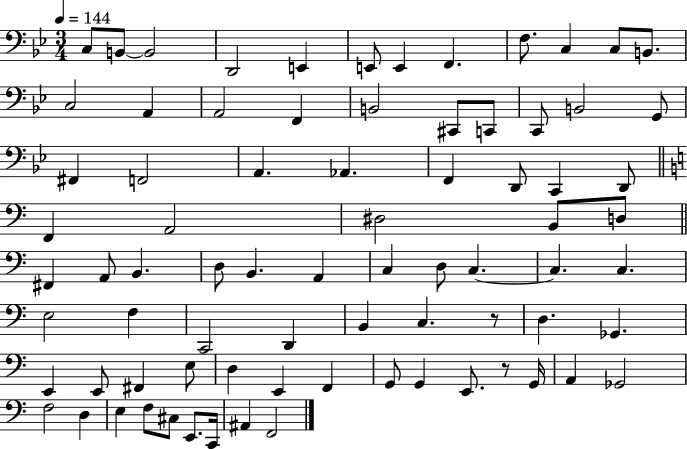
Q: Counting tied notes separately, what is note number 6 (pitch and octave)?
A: E2